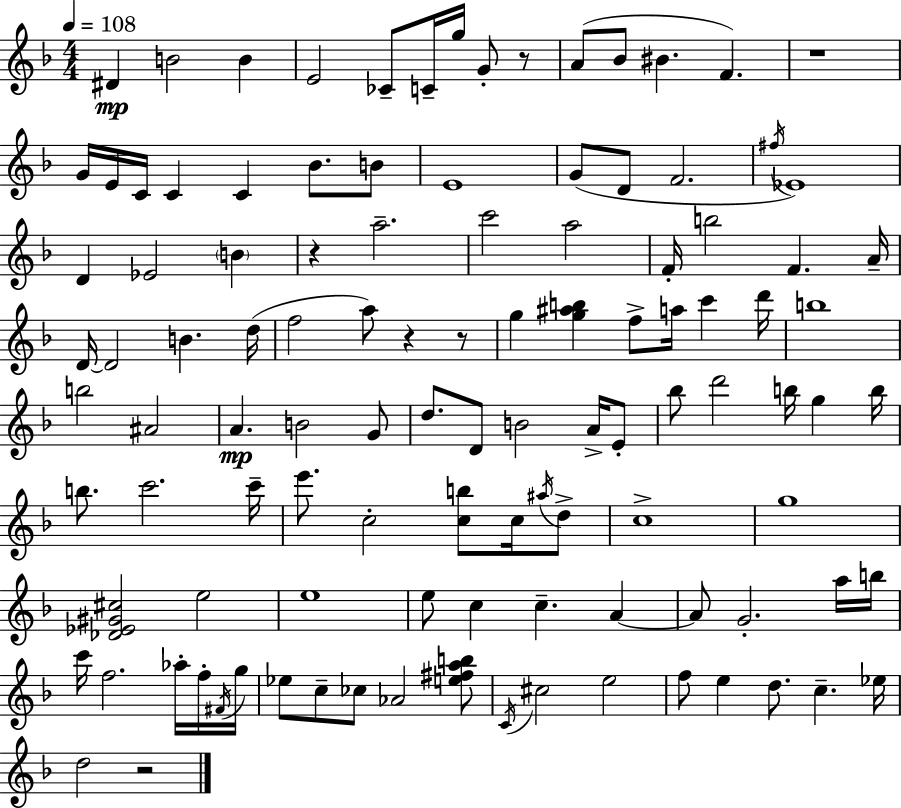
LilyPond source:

{
  \clef treble
  \numericTimeSignature
  \time 4/4
  \key d \minor
  \tempo 4 = 108
  dis'4\mp b'2 b'4 | e'2 ces'8-- c'16-- g''16 g'8-. r8 | a'8( bes'8 bis'4. f'4.) | r1 | \break g'16 e'16 c'16 c'4 c'4 bes'8. b'8 | e'1 | g'8( d'8 f'2. | \acciaccatura { fis''16 } ees'1) | \break d'4 ees'2 \parenthesize b'4 | r4 a''2.-- | c'''2 a''2 | f'16-. b''2 f'4. a'16-- | \break d'16~ d'2 b'4. d''16( | f''2 a''8) r4 r8 | g''4 <g'' ais'' b''>4 f''8-> a''16 c'''4 d'''16 | b''1 | \break b''2 ais'2 | a'4.\mp b'2 g'8 | d''8. d'8 b'2 a'16-> e'8-. | bes''8 d'''2 b''16 g''4 b''16 | \break b''8. c'''2. c'''16-- | e'''8. c''2-. <c'' b''>8 c''16 \acciaccatura { ais''16 } d''8-> | c''1-> | g''1 | \break <des' ees' gis' cis''>2 e''2 | e''1 | e''8 c''4 c''4.-- a'4~ | a'8 g'2.-. a''16 b''16 | \break c'''16 f''2. aes''16-. f''16-. \acciaccatura { fis'16 } g''16 | ees''8 c''8-- ces''8 aes'2 <e'' fis'' a'' b''>8 | \acciaccatura { c'16 } cis''2 e''2 | f''8 e''4 d''8. c''4.-- ees''16 | \break d''2 r2 | \bar "|."
}